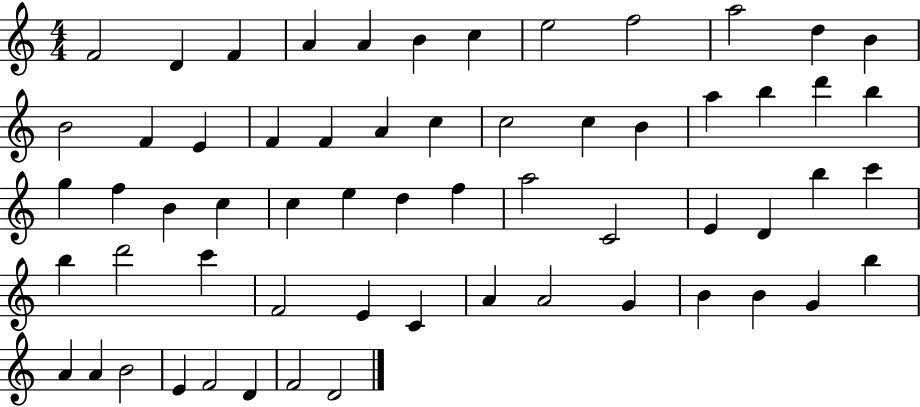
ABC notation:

X:1
T:
M:4/4
L:1/8
K:C
F4 D2 F2 | A2 A2 B2 c2 | e4 f4 | a4 d2 B2 |
B4 F2 E2 | F2 F2 A2 c2 | c4 c2 B2 | a2 b2 d'2 b2 |
g2 f2 B2 c2 | c2 e2 d2 f2 | a4 C4 | E2 D2 b2 c'2 |
b2 d'4 c'2 | F4 E2 C2 | A2 A4 G2 | B2 B2 G2 b2 |
A2 A2 B4 | E2 F4 D2 | F4 D4 |]